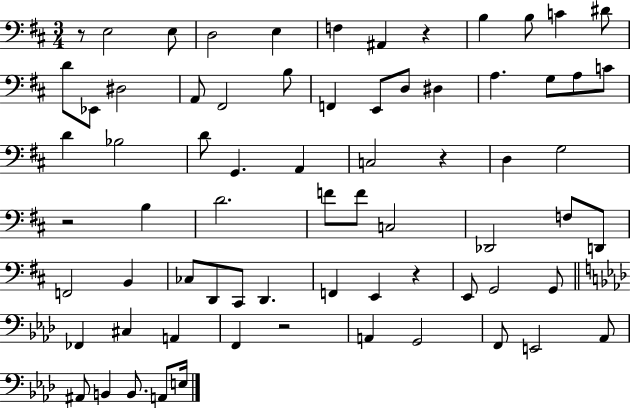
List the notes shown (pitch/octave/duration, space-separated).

R/e E3/h E3/e D3/h E3/q F3/q A#2/q R/q B3/q B3/e C4/q D#4/e D4/e Eb2/e D#3/h A2/e F#2/h B3/e F2/q E2/e D3/e D#3/q A3/q. G3/e A3/e C4/e D4/q Bb3/h D4/e G2/q. A2/q C3/h R/q D3/q G3/h R/h B3/q D4/h. F4/e F4/e C3/h Db2/h F3/e D2/e F2/h B2/q Cb3/e D2/e C#2/e D2/q. F2/q E2/q R/q E2/e G2/h G2/e Fb2/q C#3/q A2/q F2/q R/h A2/q G2/h F2/e E2/h Ab2/e A#2/e B2/q B2/e. A2/e E3/s